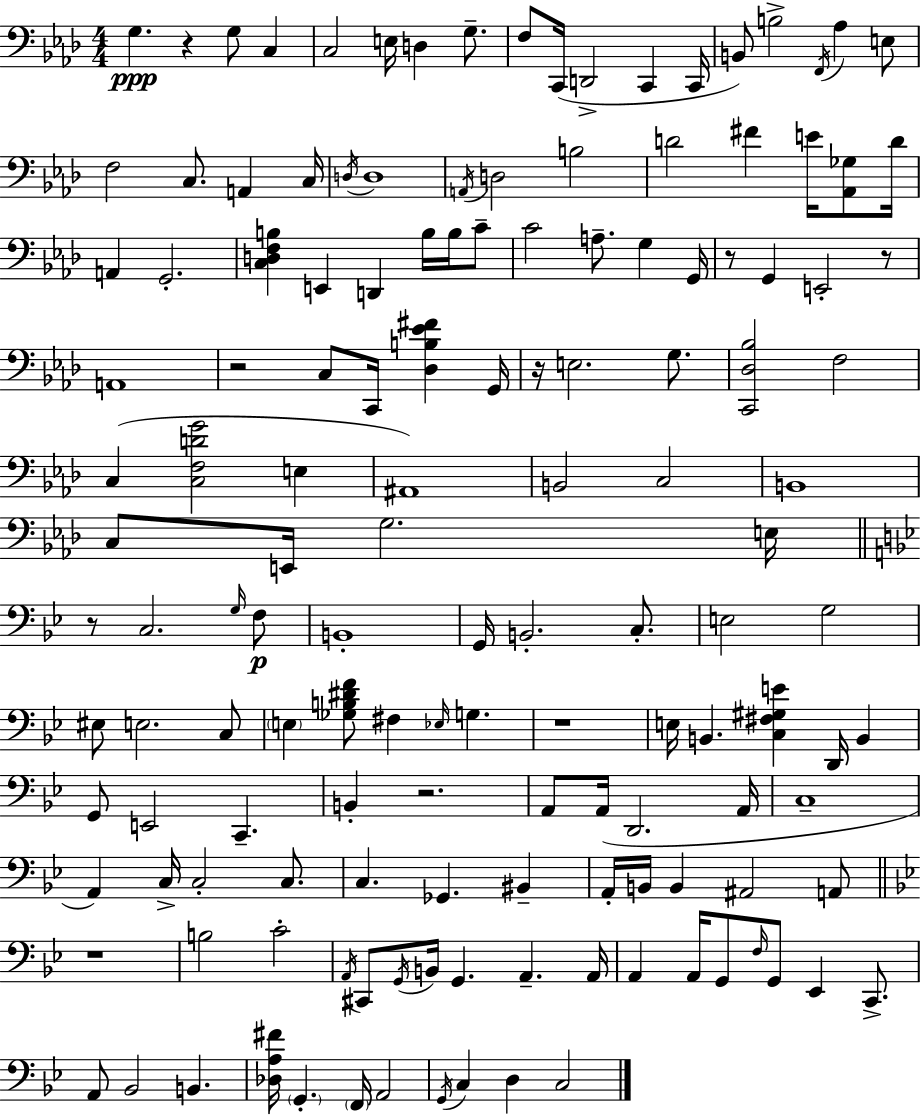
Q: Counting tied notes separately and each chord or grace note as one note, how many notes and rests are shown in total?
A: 144